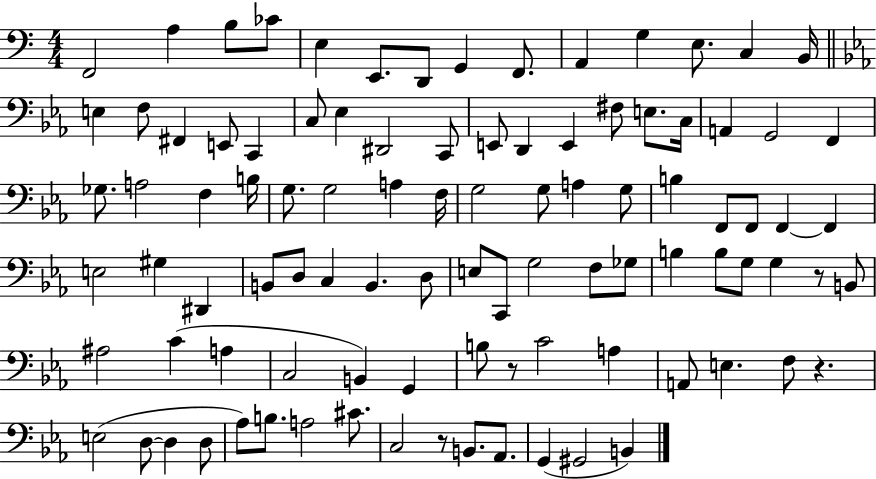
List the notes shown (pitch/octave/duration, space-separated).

F2/h A3/q B3/e Cb4/e E3/q E2/e. D2/e G2/q F2/e. A2/q G3/q E3/e. C3/q B2/s E3/q F3/e F#2/q E2/e C2/q C3/e Eb3/q D#2/h C2/e E2/e D2/q E2/q F#3/e E3/e. C3/s A2/q G2/h F2/q Gb3/e. A3/h F3/q B3/s G3/e. G3/h A3/q F3/s G3/h G3/e A3/q G3/e B3/q F2/e F2/e F2/q F2/q E3/h G#3/q D#2/q B2/e D3/e C3/q B2/q. D3/e E3/e C2/e G3/h F3/e Gb3/e B3/q B3/e G3/e G3/q R/e B2/e A#3/h C4/q A3/q C3/h B2/q G2/q B3/e R/e C4/h A3/q A2/e E3/q. F3/e R/q. E3/h D3/e D3/q D3/e Ab3/e B3/e. A3/h C#4/e. C3/h R/e B2/e. Ab2/e. G2/q G#2/h B2/q